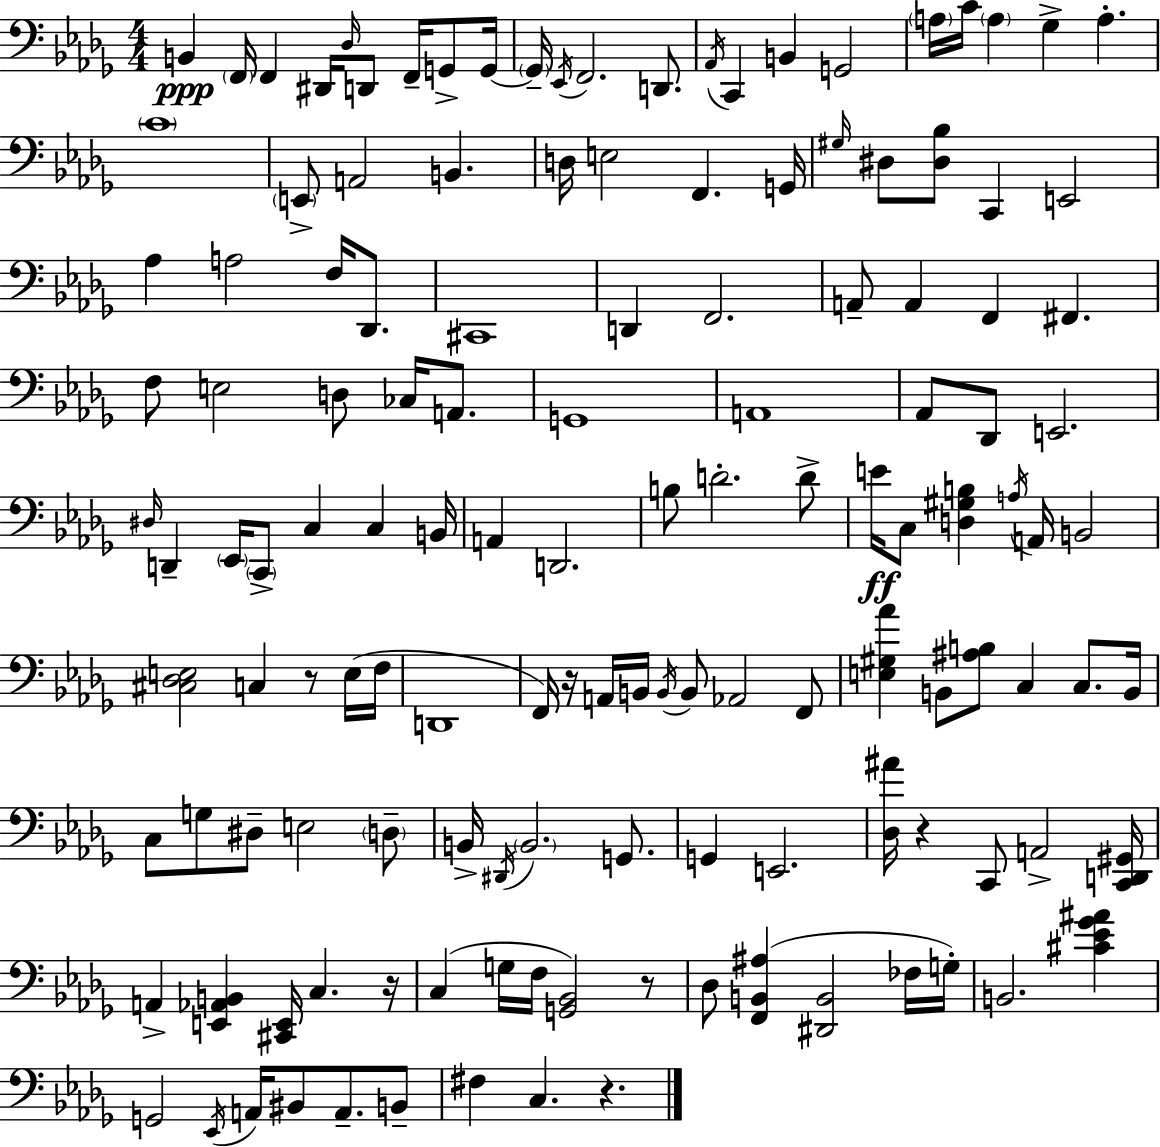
{
  \clef bass
  \numericTimeSignature
  \time 4/4
  \key bes \minor
  b,4\ppp \parenthesize f,16 f,4 dis,16 \grace { des16 } d,8 f,16-- g,8-> g,16~ | \parenthesize g,16-- \acciaccatura { ees,16 } f,2. d,8. | \acciaccatura { aes,16 } c,4 b,4 g,2 | \parenthesize a16 c'16 \parenthesize a4 ges4-> a4.-. | \break \parenthesize c'1 | \parenthesize e,8-> a,2 b,4. | d16 e2 f,4. g,16 | \grace { gis16 } dis8 <dis bes>8 c,4 e,2 | \break aes4 a2 f16 des,8. | cis,1 | d,4 f,2. | a,8-- a,4 f,4 fis,4. | \break f8 e2 d8 ces16 a,8. | g,1 | a,1 | aes,8 des,8 e,2. | \break \grace { dis16 } d,4-- \parenthesize ees,16 \parenthesize c,8-> c4 c4 b,16 | a,4 d,2. | b8 d'2.-. d'8-> | e'16\ff c8 <d gis b>4 \acciaccatura { a16 } a,16 b,2 | \break <cis des e>2 c4 r8 e16( f16 | d,1 | f,16) r16 a,16 b,16 \acciaccatura { b,16 } b,8 aes,2 f,8 | <e gis aes'>4 b,8 <ais b>8 c4 c8. b,16 | \break c8 g8 dis8-- e2 \parenthesize d8-- | b,16-> \acciaccatura { dis,16 } \parenthesize b,2. g,8. | g,4 e,2. | <des ais'>16 r4 c,8 a,2-> <c, d, gis,>16 | \break a,4-> <e, aes, b,>4 <cis, e,>16 c4. r16 | c4( g16 f16 <g, bes,>2) r8 | des8 <f, b, ais>4( <dis, b,>2 fes16 g16-.) | b,2. <cis' ees' ges' ais'>4 | \break g,2 \acciaccatura { ees,16 } a,16 bis,8 a,8.-- b,8-- | fis4 c4. r4. | \bar "|."
}